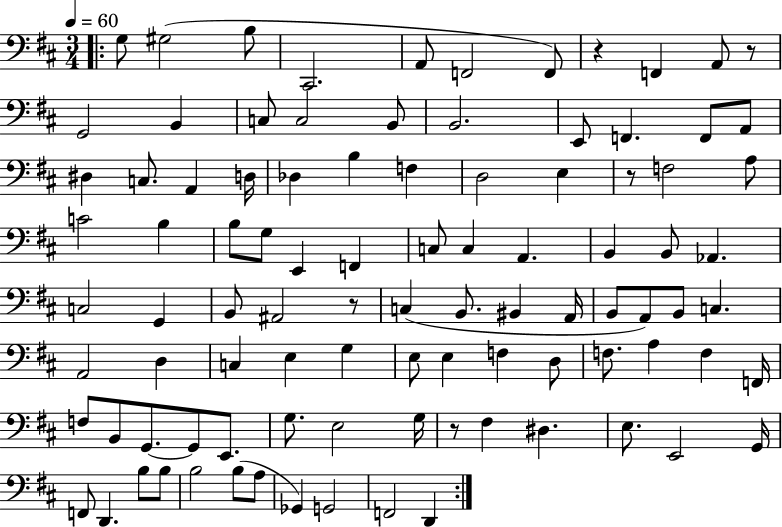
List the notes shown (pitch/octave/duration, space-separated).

G3/e G#3/h B3/e C#2/h. A2/e F2/h F2/e R/q F2/q A2/e R/e G2/h B2/q C3/e C3/h B2/e B2/h. E2/e F2/q. F2/e A2/e D#3/q C3/e. A2/q D3/s Db3/q B3/q F3/q D3/h E3/q R/e F3/h A3/e C4/h B3/q B3/e G3/e E2/q F2/q C3/e C3/q A2/q. B2/q B2/e Ab2/q. C3/h G2/q B2/e A#2/h R/e C3/q B2/e. B#2/q A2/s B2/e A2/e B2/e C3/q. A2/h D3/q C3/q E3/q G3/q E3/e E3/q F3/q D3/e F3/e. A3/q F3/q F2/s F3/e B2/e G2/e. G2/e E2/e. G3/e. E3/h G3/s R/e F#3/q D#3/q. E3/e. E2/h G2/s F2/e D2/q. B3/e B3/e B3/h B3/e A3/e Gb2/q G2/h F2/h D2/q